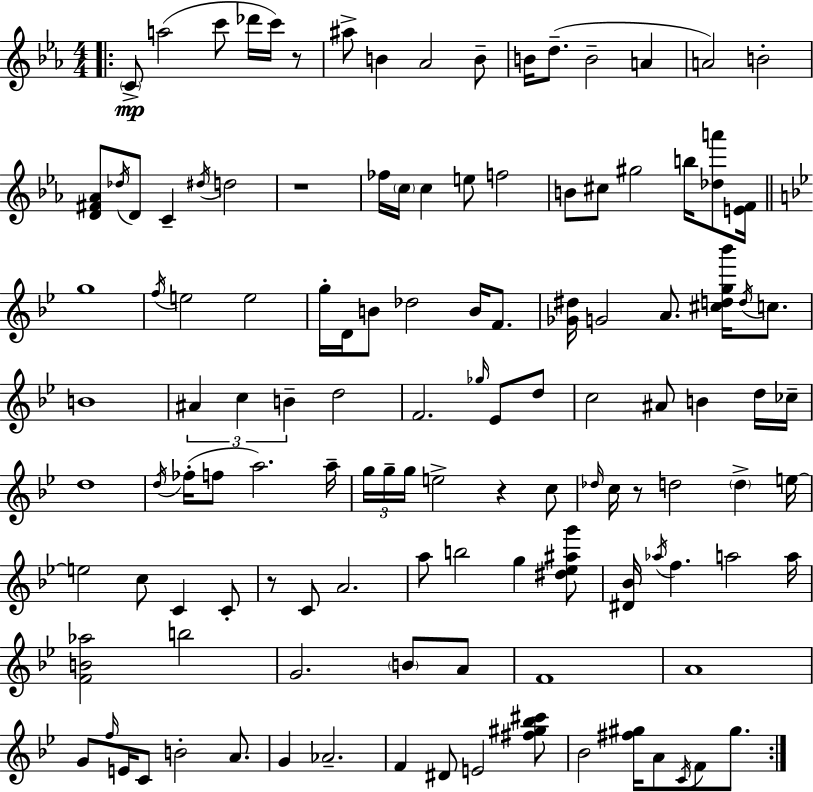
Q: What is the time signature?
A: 4/4